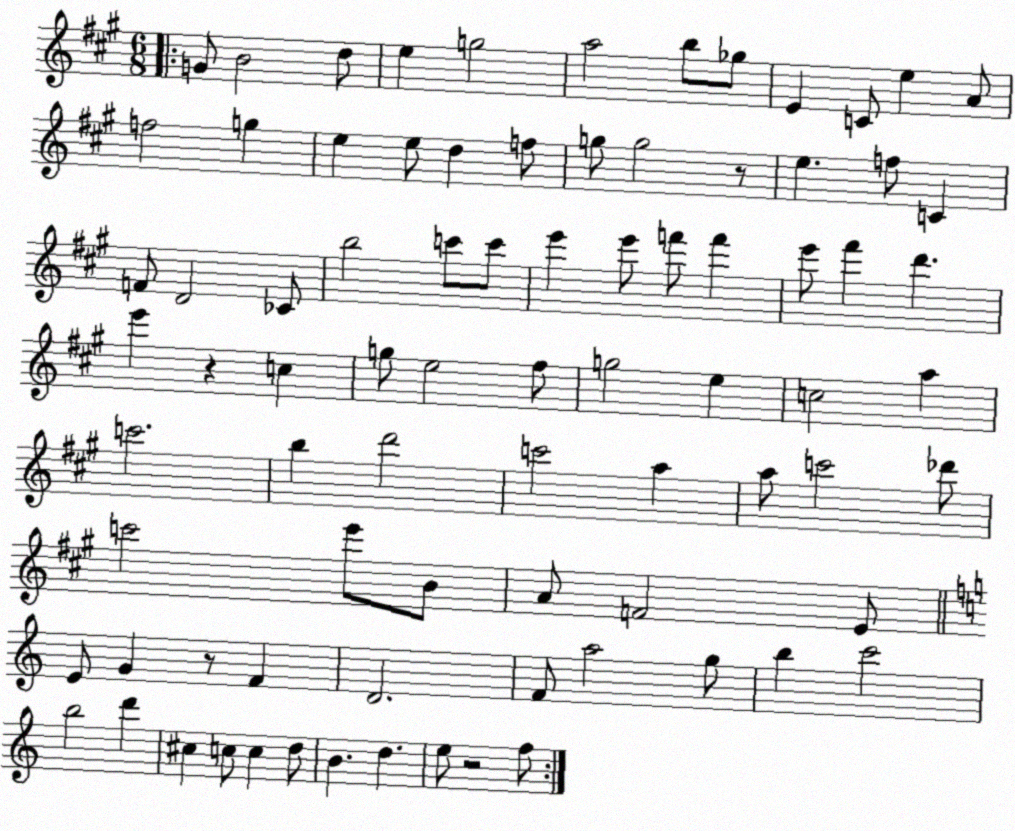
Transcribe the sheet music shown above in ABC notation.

X:1
T:
M:6/8
L:1/8
K:A
|: =G B4 d | e2 =g4 | a4 b _g | E2 =C e2 A |
=f4 =g2 | e2 e d2 =f | =g =g4 z | e3 =f =C2 |
=F D4 _C | b4 =c' =c' | e'2 e' =f' =f'2 | e' f'2 d'3 |
e'2 z2 =c2 | =g e4 f | =g4 e2 | =c4 a2 |
=c'6 | b2 d'4 | =c'4 a2 | a =c'4 _d' |
=c'4 e' B | A =F4 E ||
K:C
E G2 z F2 | D6 | F a4 g | b2 c'4 |
b4 d'2 | ^c2 =c =c2 d | B3 d3 | e z4 f :|